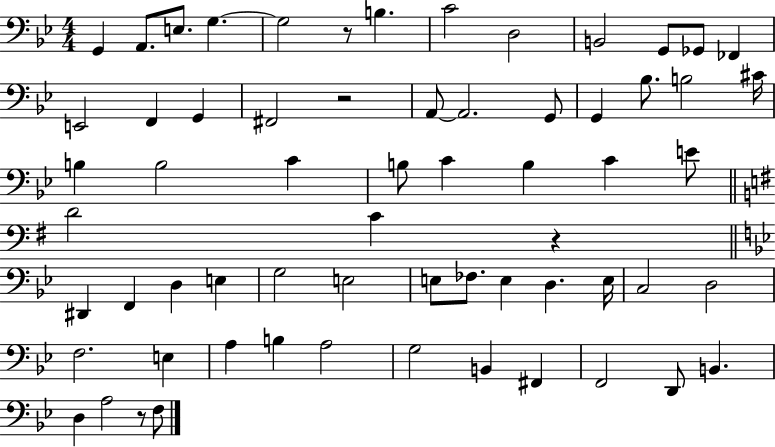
{
  \clef bass
  \numericTimeSignature
  \time 4/4
  \key bes \major
  g,4 a,8. e8. g4.~ | g2 r8 b4. | c'2 d2 | b,2 g,8 ges,8 fes,4 | \break e,2 f,4 g,4 | fis,2 r2 | a,8~ a,2. g,8 | g,4 bes8. b2 cis'16 | \break b4 b2 c'4 | b8 c'4 b4 c'4 e'8 | \bar "||" \break \key e \minor d'2 c'4 r4 | \bar "||" \break \key bes \major dis,4 f,4 d4 e4 | g2 e2 | e8 fes8. e4 d4. e16 | c2 d2 | \break f2. e4 | a4 b4 a2 | g2 b,4 fis,4 | f,2 d,8 b,4. | \break d4 a2 r8 f8 | \bar "|."
}